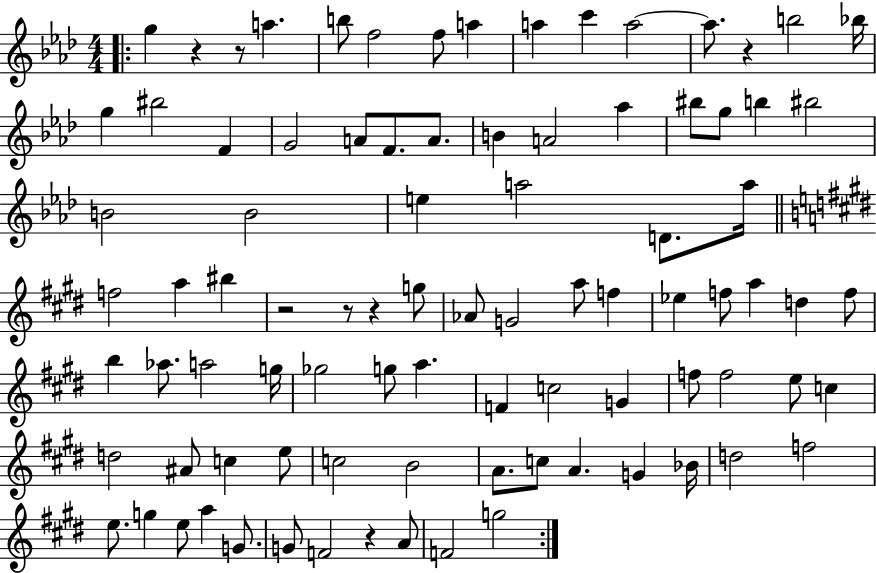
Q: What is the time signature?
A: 4/4